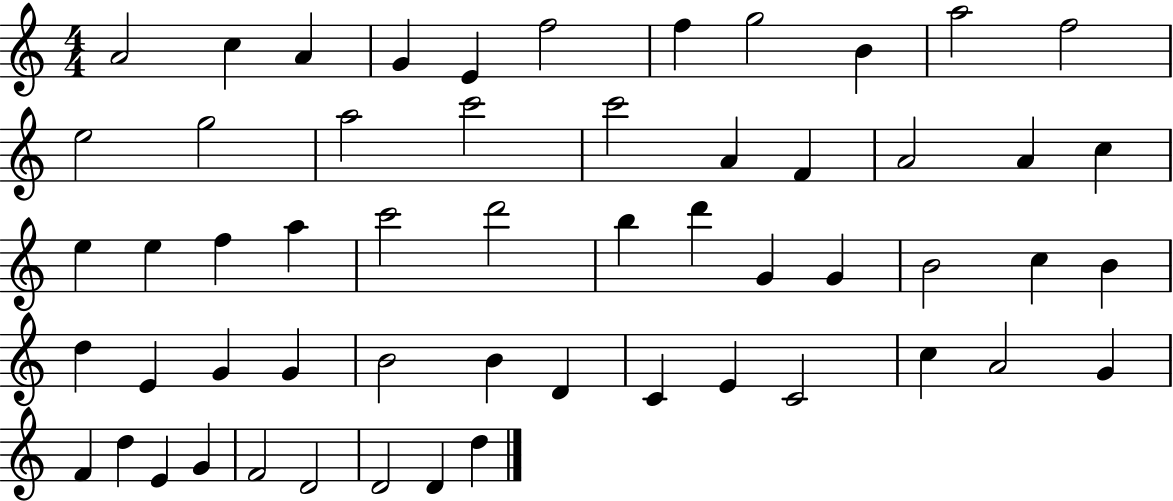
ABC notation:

X:1
T:
M:4/4
L:1/8
K:C
A4 c2 A2 | G2 E2 f4 | f2 g4 B2 | a4 f4 |
e4 g4 | a4 c'4 | c'4 A2 F2 | A4 A2 c2 |
e2 e2 f2 a2 | c'4 d'4 | b2 d'2 G2 G2 | B4 c2 B2 |
d2 E2 G2 G2 | B4 B2 D2 | C2 E2 C4 | c2 A4 G2 |
F2 d2 E2 G2 | F4 D4 | D4 D2 d2 |]